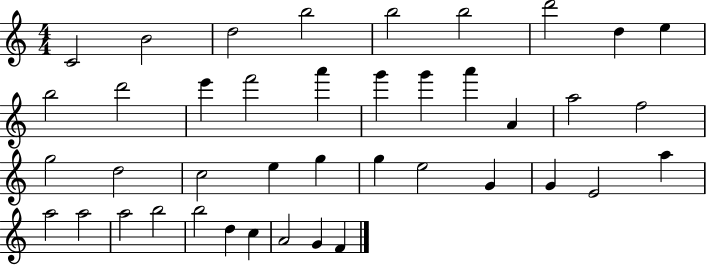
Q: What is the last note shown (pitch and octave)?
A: F4